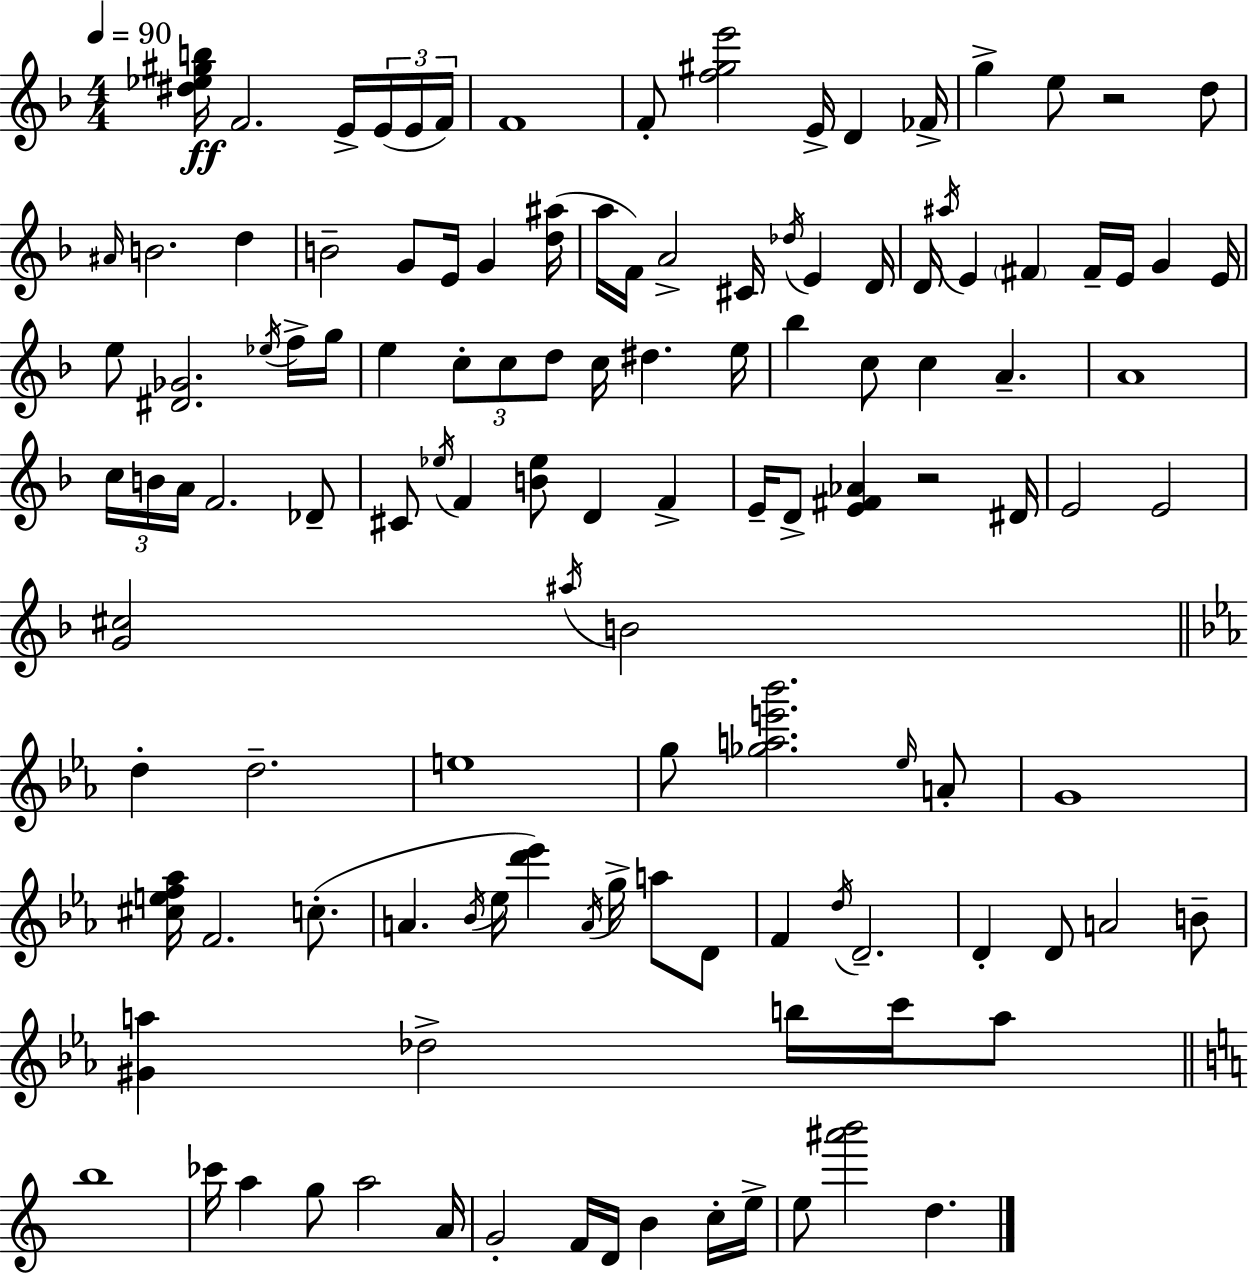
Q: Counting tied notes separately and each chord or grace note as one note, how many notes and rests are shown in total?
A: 123